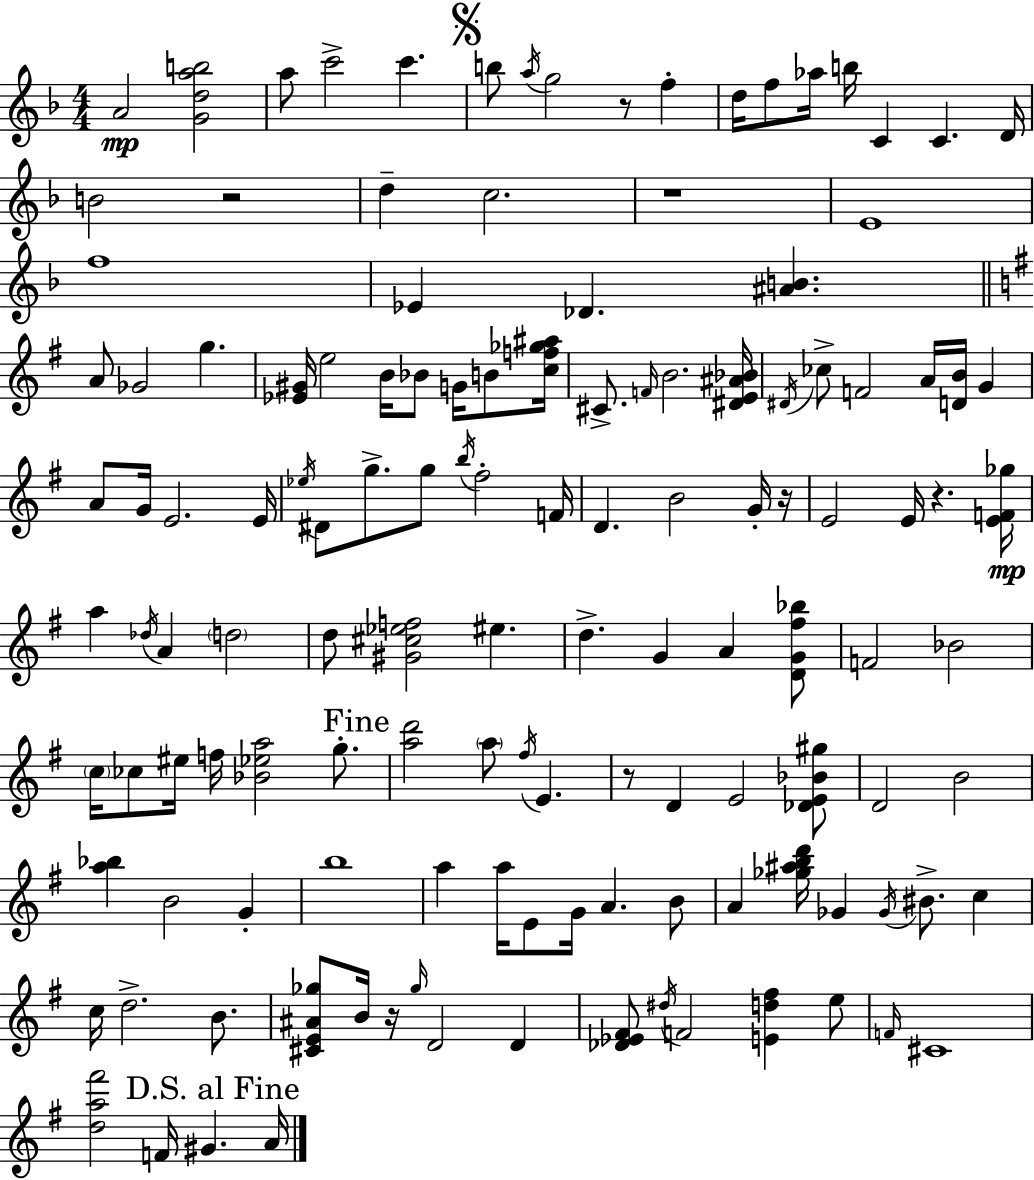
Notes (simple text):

A4/h [G4,D5,A5,B5]/h A5/e C6/h C6/q. B5/e {A5/s} G5/h R/e F5/q D5/s F5/e Ab5/s B5/s C4/q C4/q. D4/s B4/h R/h D5/q C5/h. R/w E4/w F5/w Eb4/q Db4/q. [A#4,B4]/q. A4/e Gb4/h G5/q. [Eb4,G#4]/s E5/h B4/s Bb4/e G4/s B4/e [C5,F5,Gb5,A#5]/s C#4/e. {F4/s} B4/h. [D#4,E4,A#4,Bb4]/s {D#4/s} Cb5/e F4/h A4/s [D4,B4]/s G4/q A4/e G4/s E4/h. E4/s {Eb5/s} D#4/e G5/e. G5/e {B5/s} F#5/h F4/s D4/q. B4/h G4/s R/s E4/h E4/s R/q. [E4,F4,Gb5]/s A5/q {Db5/s} A4/q D5/h D5/e [G#4,C#5,Eb5,F5]/h E#5/q. D5/q. G4/q A4/q [D4,G4,F#5,Bb5]/e F4/h Bb4/h C5/s Cb5/e E#5/s F5/s [Bb4,Eb5,A5]/h G5/e. [A5,D6]/h A5/e {F#5/s} E4/q. R/e D4/q E4/h [Db4,E4,Bb4,G#5]/e D4/h B4/h [A5,Bb5]/q B4/h G4/q B5/w A5/q A5/s E4/e G4/s A4/q. B4/e A4/q [Gb5,A#5,B5,D6]/s Gb4/q {Gb4/s} B#4/e. C5/q C5/s D5/h. B4/e. [C#4,E4,A#4,Gb5]/e B4/s R/s {Gb5/s} D4/h D4/q [Db4,Eb4,F#4]/e {D#5/s} F4/h [E4,D5,F#5]/q E5/e {F4/s} C#4/w [D5,A5,F#6]/h F4/s G#4/q. A4/s